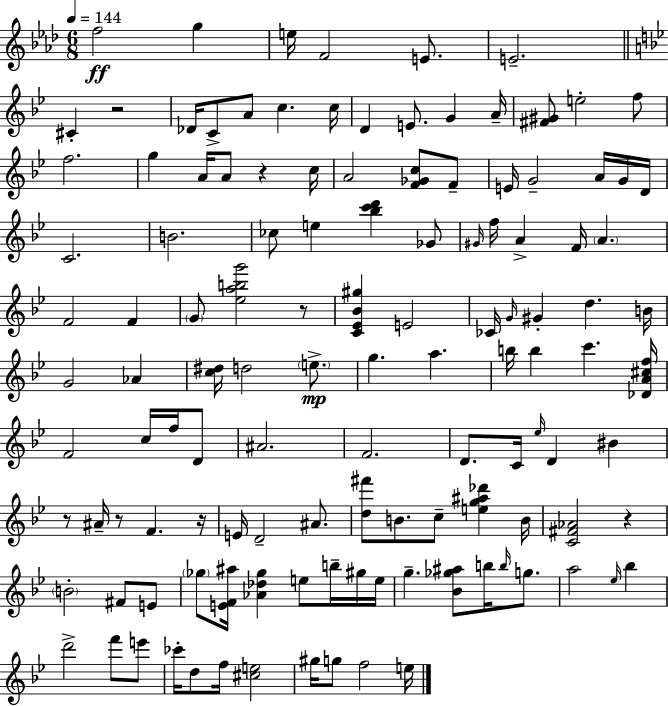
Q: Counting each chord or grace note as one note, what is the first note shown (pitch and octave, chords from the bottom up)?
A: F5